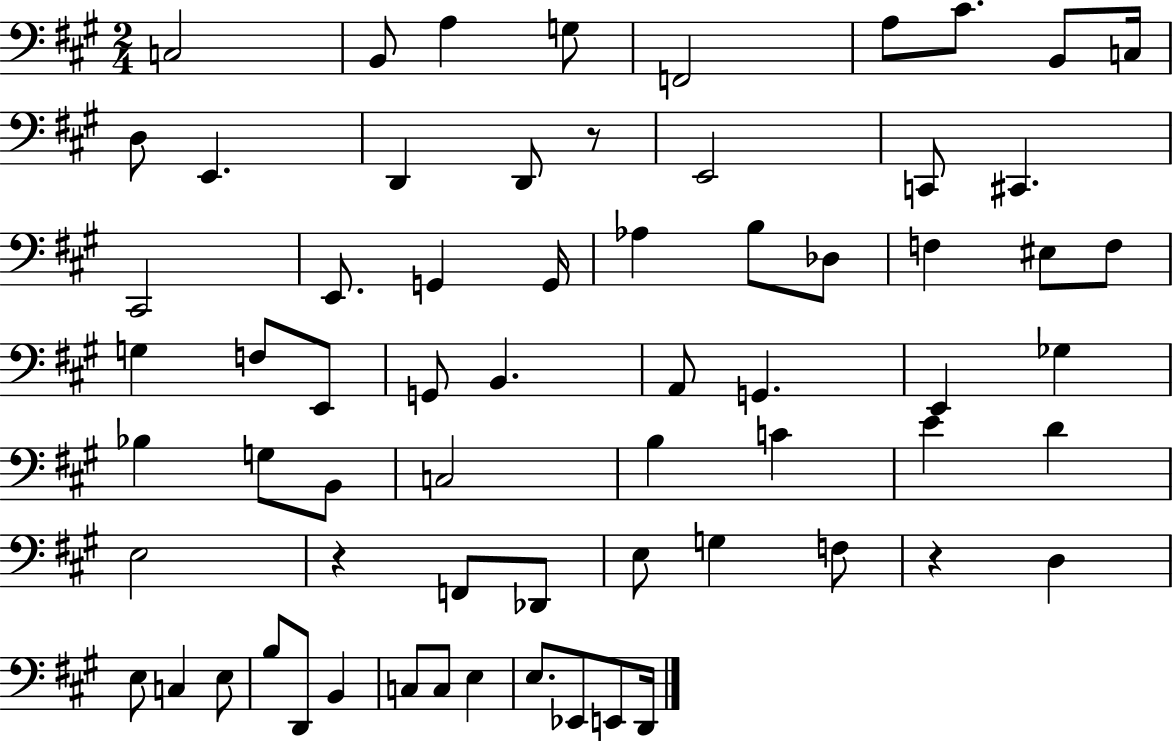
C3/h B2/e A3/q G3/e F2/h A3/e C#4/e. B2/e C3/s D3/e E2/q. D2/q D2/e R/e E2/h C2/e C#2/q. C#2/h E2/e. G2/q G2/s Ab3/q B3/e Db3/e F3/q E#3/e F3/e G3/q F3/e E2/e G2/e B2/q. A2/e G2/q. E2/q Gb3/q Bb3/q G3/e B2/e C3/h B3/q C4/q E4/q D4/q E3/h R/q F2/e Db2/e E3/e G3/q F3/e R/q D3/q E3/e C3/q E3/e B3/e D2/e B2/q C3/e C3/e E3/q E3/e. Eb2/e E2/e D2/s